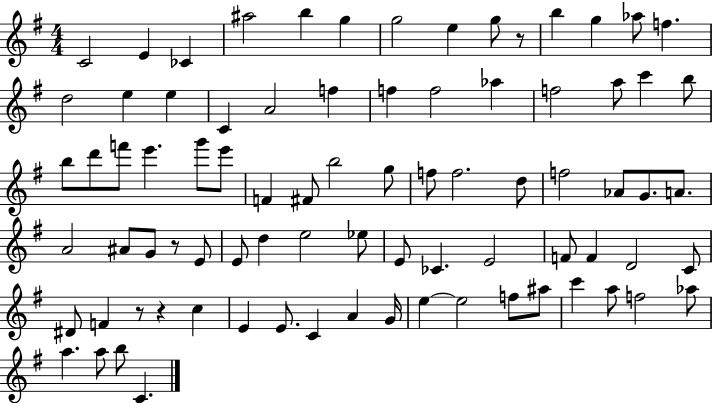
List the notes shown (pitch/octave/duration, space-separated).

C4/h E4/q Cb4/q A#5/h B5/q G5/q G5/h E5/q G5/e R/e B5/q G5/q Ab5/e F5/q. D5/h E5/q E5/q C4/q A4/h F5/q F5/q F5/h Ab5/q F5/h A5/e C6/q B5/e B5/e D6/e F6/e E6/q. G6/e E6/e F4/q F#4/e B5/h G5/e F5/e F5/h. D5/e F5/h Ab4/e G4/e. A4/e. A4/h A#4/e G4/e R/e E4/e E4/e D5/q E5/h Eb5/e E4/e Cb4/q. E4/h F4/e F4/q D4/h C4/e D#4/e F4/q R/e R/q C5/q E4/q E4/e. C4/q A4/q G4/s E5/q E5/h F5/e A#5/e C6/q A5/e F5/h Ab5/e A5/q. A5/e B5/e C4/q.